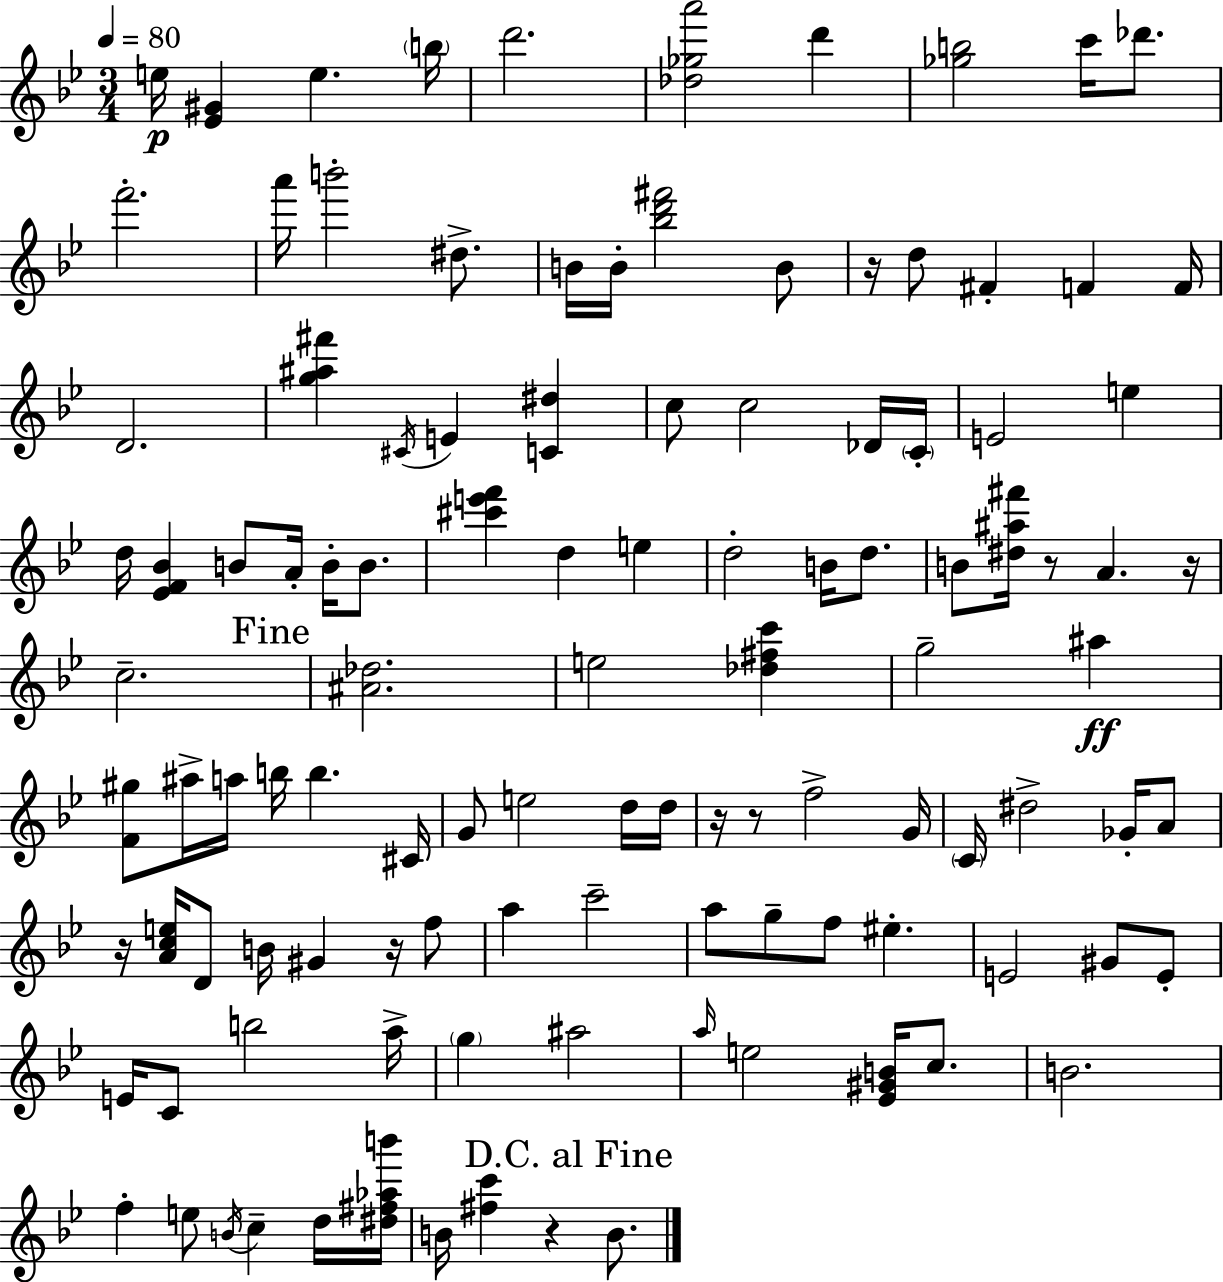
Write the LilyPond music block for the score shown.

{
  \clef treble
  \numericTimeSignature
  \time 3/4
  \key bes \major
  \tempo 4 = 80
  e''16\p <ees' gis'>4 e''4. \parenthesize b''16 | d'''2. | <des'' ges'' a'''>2 d'''4 | <ges'' b''>2 c'''16 des'''8. | \break f'''2.-. | a'''16 b'''2-. dis''8.-> | b'16 b'16-. <bes'' d''' fis'''>2 b'8 | r16 d''8 fis'4-. f'4 f'16 | \break d'2. | <g'' ais'' fis'''>4 \acciaccatura { cis'16 } e'4 <c' dis''>4 | c''8 c''2 des'16 \parenthesize c'16-. | e'2 e''4 | \break d''16 <ees' f' bes'>4 b'8 a'16-. b'16-. b'8. | <cis''' e''' f'''>4 d''4 e''4 | d''2-. b'16 d''8. | b'8 <dis'' ais'' fis'''>16 r8 a'4. r16 | \break c''2.-- | \once \override Score.RehearsalMark.break-visibility = #begin-of-line-invisible \once \override Score.RehearsalMark.self-alignment-X = #RIGHT \mark "Fine" <ais' des''>2. | e''2 <des'' fis'' c'''>4 | g''2-- ais''4\ff | \break <f' gis''>8 ais''16-> a''16 b''16 b''4. cis'16 | g'8 e''2 d''16 d''16 | r16 r8 f''2-> g'16 | \parenthesize c'16 dis''2-> ges'16-. a'8 | \break r16 <a' c'' e''>16 d'8 b'16 gis'4 r16 f''8 | a''4 c'''2-- | a''8 g''8-- f''8 eis''4.-. | e'2 gis'8 e'8-. | \break e'16 c'8 b''2 a''16-> | \parenthesize g''4 ais''2 | \grace { a''16 } e''2 <ees' gis' b'>16 c''8. | b'2. | \break f''4-. e''8 \acciaccatura { b'16 } c''4-- d''16 <dis'' fis'' aes'' b'''>16 | b'16 <fis'' c'''>4 r4 b'8. | \once \override Score.RehearsalMark.break-visibility = #begin-of-line-invisible \once \override Score.RehearsalMark.self-alignment-X = #RIGHT \mark "D.C. al Fine" \bar "|."
}